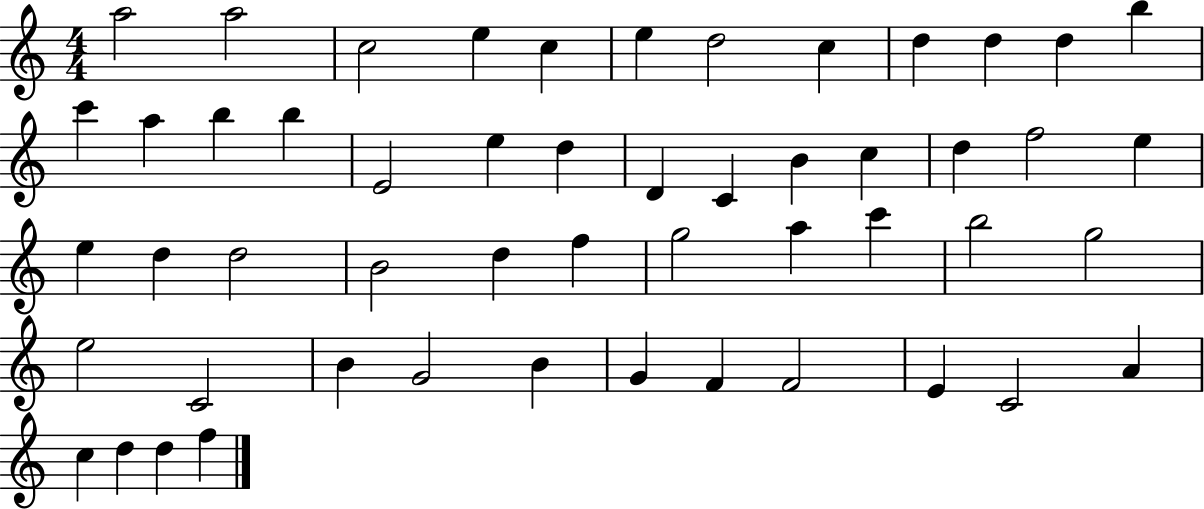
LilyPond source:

{
  \clef treble
  \numericTimeSignature
  \time 4/4
  \key c \major
  a''2 a''2 | c''2 e''4 c''4 | e''4 d''2 c''4 | d''4 d''4 d''4 b''4 | \break c'''4 a''4 b''4 b''4 | e'2 e''4 d''4 | d'4 c'4 b'4 c''4 | d''4 f''2 e''4 | \break e''4 d''4 d''2 | b'2 d''4 f''4 | g''2 a''4 c'''4 | b''2 g''2 | \break e''2 c'2 | b'4 g'2 b'4 | g'4 f'4 f'2 | e'4 c'2 a'4 | \break c''4 d''4 d''4 f''4 | \bar "|."
}